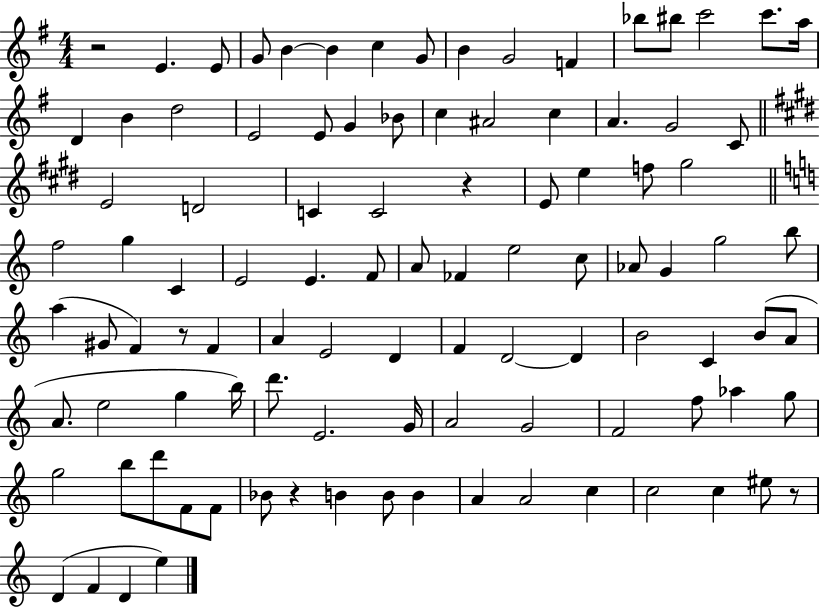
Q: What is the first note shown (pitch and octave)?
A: E4